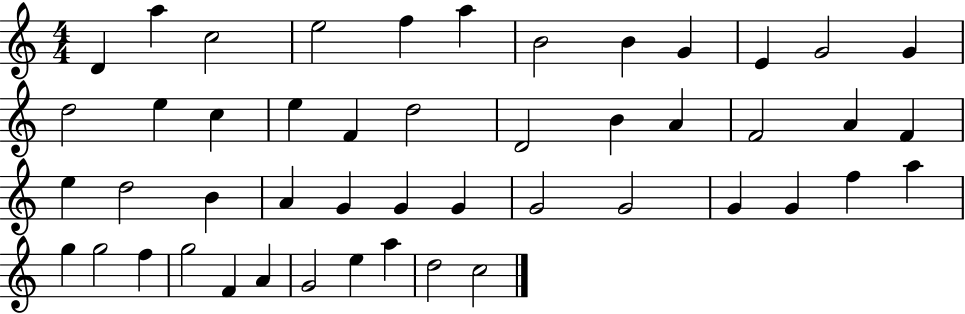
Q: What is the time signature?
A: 4/4